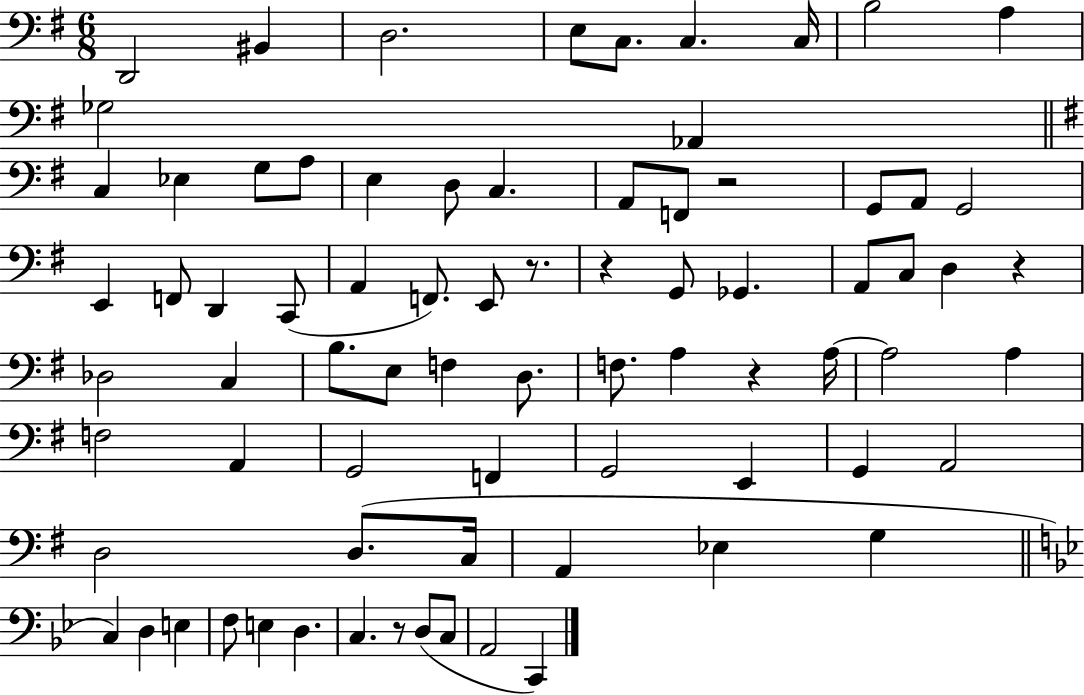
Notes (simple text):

D2/h B#2/q D3/h. E3/e C3/e. C3/q. C3/s B3/h A3/q Gb3/h Ab2/q C3/q Eb3/q G3/e A3/e E3/q D3/e C3/q. A2/e F2/e R/h G2/e A2/e G2/h E2/q F2/e D2/q C2/e A2/q F2/e. E2/e R/e. R/q G2/e Gb2/q. A2/e C3/e D3/q R/q Db3/h C3/q B3/e. E3/e F3/q D3/e. F3/e. A3/q R/q A3/s A3/h A3/q F3/h A2/q G2/h F2/q G2/h E2/q G2/q A2/h D3/h D3/e. C3/s A2/q Eb3/q G3/q C3/q D3/q E3/q F3/e E3/q D3/q. C3/q. R/e D3/e C3/e A2/h C2/q